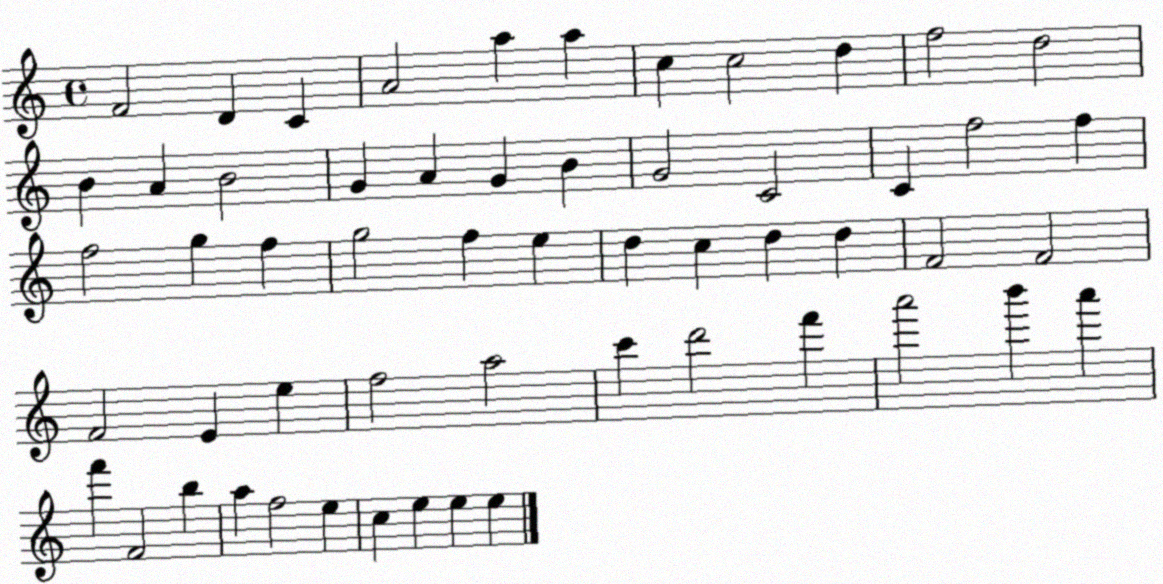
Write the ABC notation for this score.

X:1
T:
M:C
L:1/8
K:C
F4 D2 C2 | A4 a2 a2 | c2 c4 d2 | f4 d4 |
B2 A2 B4 | G2 A2 G2 B2 | G4 C4 | C2 f4 f2 |
f4 g2 f2 | g4 f2 e2 | d2 c2 d2 d2 | F4 F4 |
F4 E2 e2 | f4 a4 | c'2 d'4 f'2 | a'4 b'2 a'2 |
f'2 F4 b2 | a2 f4 e2 | c2 e2 e2 e2 |]